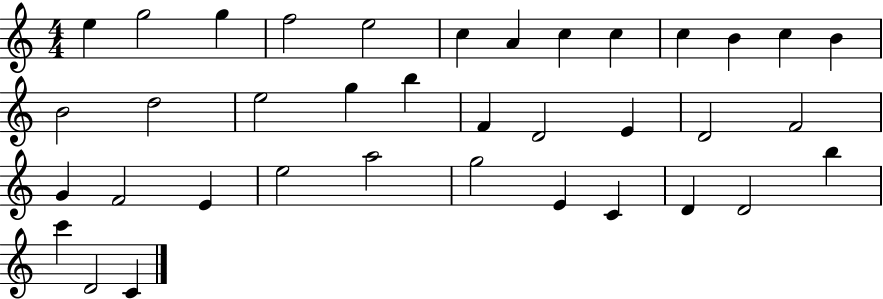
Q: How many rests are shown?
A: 0